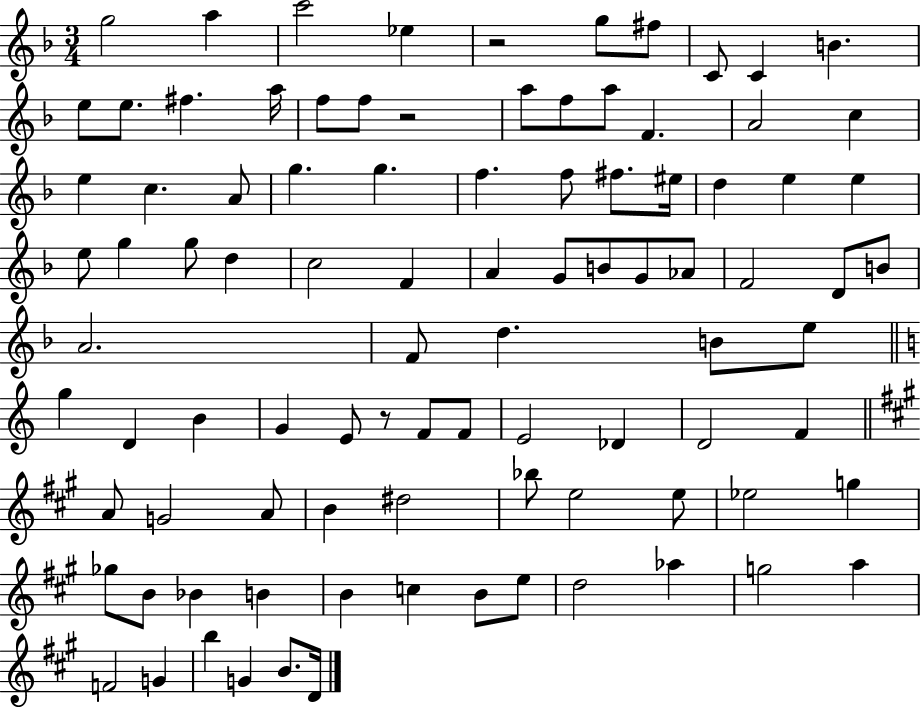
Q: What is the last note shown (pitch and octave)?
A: D4